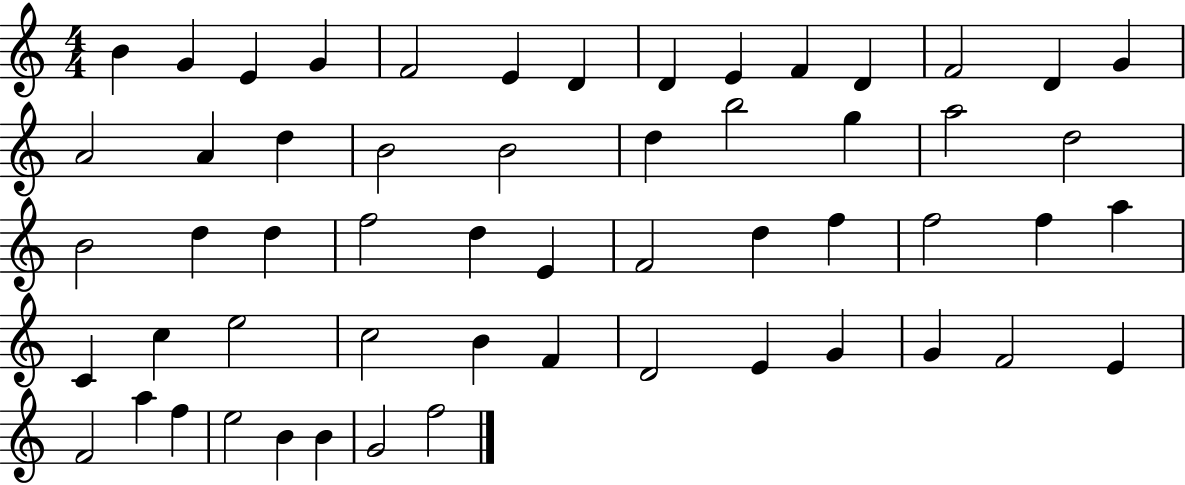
B4/q G4/q E4/q G4/q F4/h E4/q D4/q D4/q E4/q F4/q D4/q F4/h D4/q G4/q A4/h A4/q D5/q B4/h B4/h D5/q B5/h G5/q A5/h D5/h B4/h D5/q D5/q F5/h D5/q E4/q F4/h D5/q F5/q F5/h F5/q A5/q C4/q C5/q E5/h C5/h B4/q F4/q D4/h E4/q G4/q G4/q F4/h E4/q F4/h A5/q F5/q E5/h B4/q B4/q G4/h F5/h